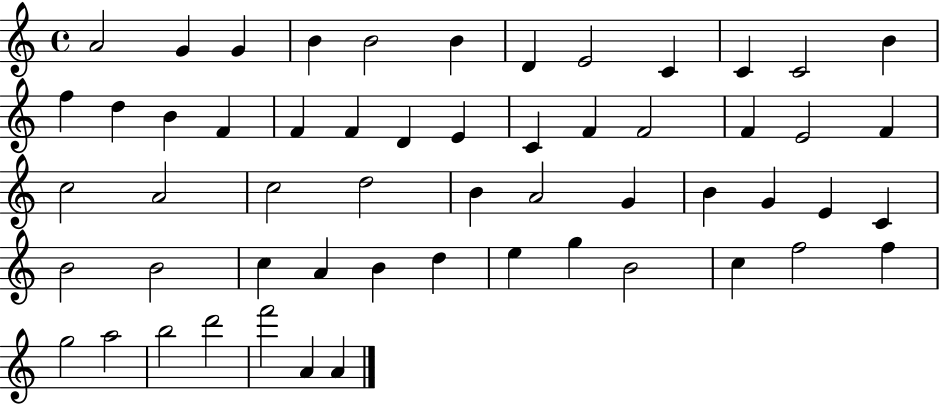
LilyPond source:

{
  \clef treble
  \time 4/4
  \defaultTimeSignature
  \key c \major
  a'2 g'4 g'4 | b'4 b'2 b'4 | d'4 e'2 c'4 | c'4 c'2 b'4 | \break f''4 d''4 b'4 f'4 | f'4 f'4 d'4 e'4 | c'4 f'4 f'2 | f'4 e'2 f'4 | \break c''2 a'2 | c''2 d''2 | b'4 a'2 g'4 | b'4 g'4 e'4 c'4 | \break b'2 b'2 | c''4 a'4 b'4 d''4 | e''4 g''4 b'2 | c''4 f''2 f''4 | \break g''2 a''2 | b''2 d'''2 | f'''2 a'4 a'4 | \bar "|."
}